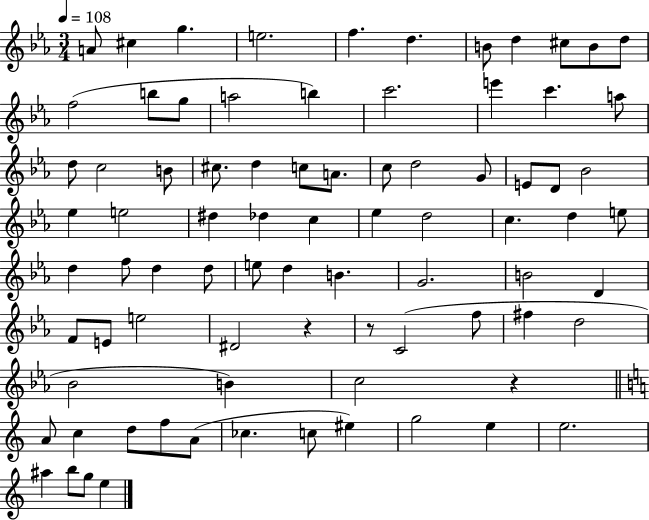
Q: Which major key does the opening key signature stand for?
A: Eb major